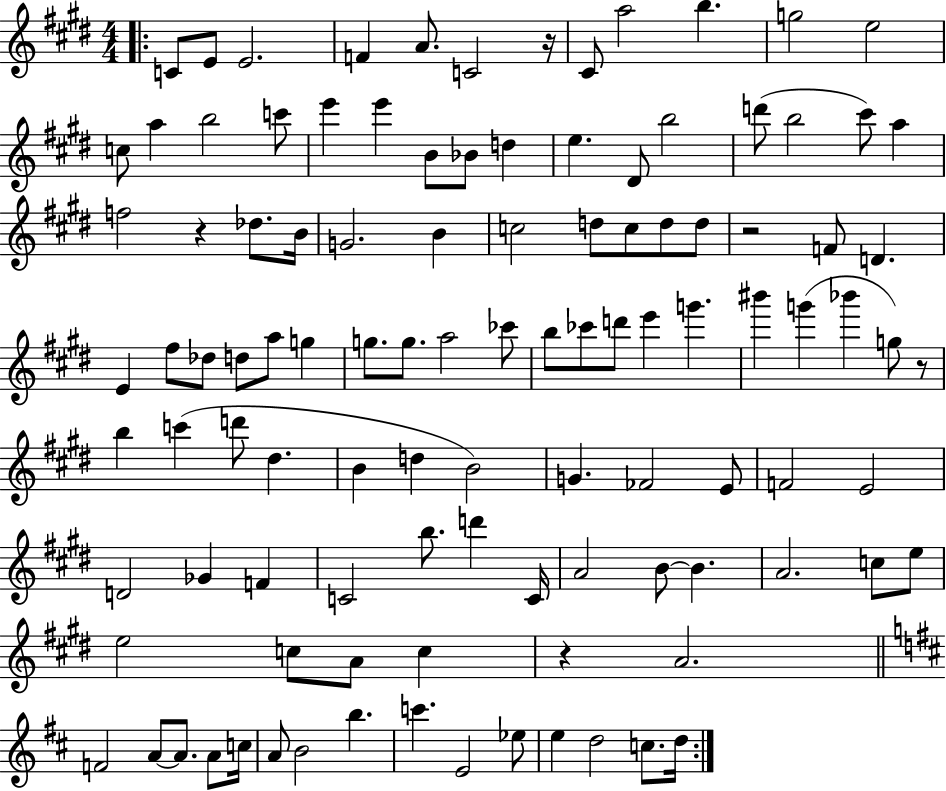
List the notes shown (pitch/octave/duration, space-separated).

C4/e E4/e E4/h. F4/q A4/e. C4/h R/s C#4/e A5/h B5/q. G5/h E5/h C5/e A5/q B5/h C6/e E6/q E6/q B4/e Bb4/e D5/q E5/q. D#4/e B5/h D6/e B5/h C#6/e A5/q F5/h R/q Db5/e. B4/s G4/h. B4/q C5/h D5/e C5/e D5/e D5/e R/h F4/e D4/q. E4/q F#5/e Db5/e D5/e A5/e G5/q G5/e. G5/e. A5/h Cb6/e B5/e Cb6/e D6/e E6/q G6/q. B#6/q G6/q Bb6/q G5/e R/e B5/q C6/q D6/e D#5/q. B4/q D5/q B4/h G4/q. Fb4/h E4/e F4/h E4/h D4/h Gb4/q F4/q C4/h B5/e. D6/q C4/s A4/h B4/e B4/q. A4/h. C5/e E5/e E5/h C5/e A4/e C5/q R/q A4/h. F4/h A4/e A4/e. A4/e C5/s A4/e B4/h B5/q. C6/q. E4/h Eb5/e E5/q D5/h C5/e. D5/s